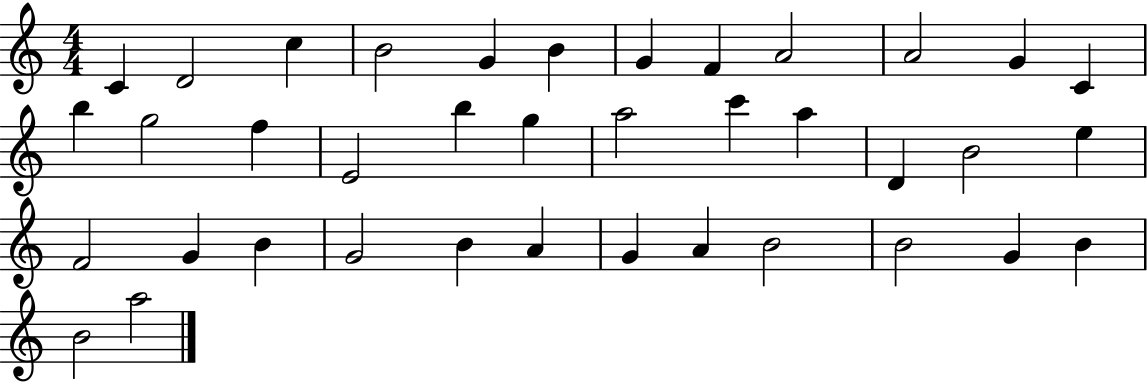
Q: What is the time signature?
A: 4/4